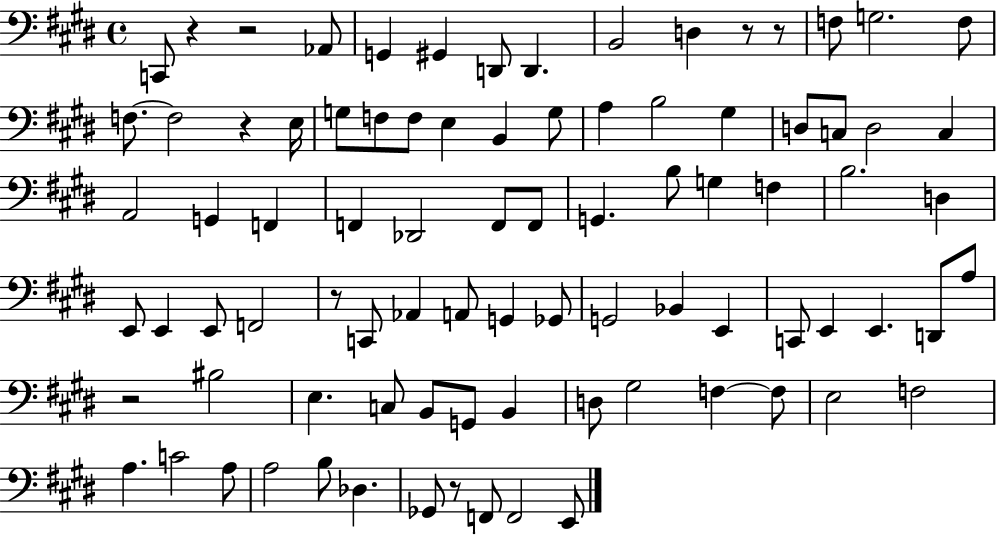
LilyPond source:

{
  \clef bass
  \time 4/4
  \defaultTimeSignature
  \key e \major
  c,8 r4 r2 aes,8 | g,4 gis,4 d,8 d,4. | b,2 d4 r8 r8 | f8 g2. f8 | \break f8.~ f2 r4 e16 | g8 f8 f8 e4 b,4 g8 | a4 b2 gis4 | d8 c8 d2 c4 | \break a,2 g,4 f,4 | f,4 des,2 f,8 f,8 | g,4. b8 g4 f4 | b2. d4 | \break e,8 e,4 e,8 f,2 | r8 c,8 aes,4 a,8 g,4 ges,8 | g,2 bes,4 e,4 | c,8 e,4 e,4. d,8 a8 | \break r2 bis2 | e4. c8 b,8 g,8 b,4 | d8 gis2 f4~ f8 | e2 f2 | \break a4. c'2 a8 | a2 b8 des4. | ges,8 r8 f,8 f,2 e,8 | \bar "|."
}